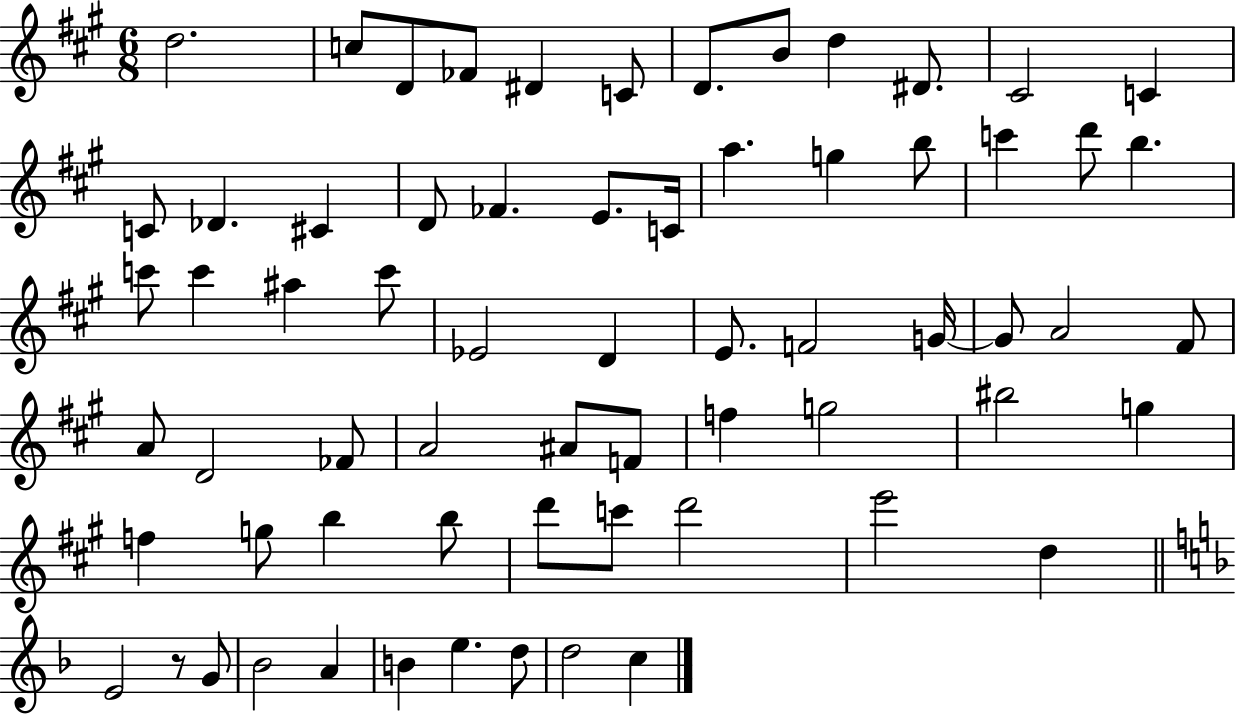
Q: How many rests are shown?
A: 1